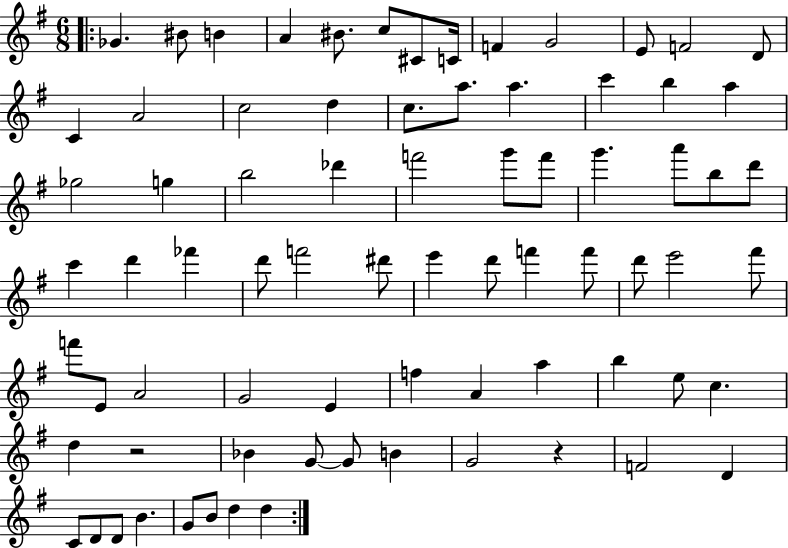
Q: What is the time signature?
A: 6/8